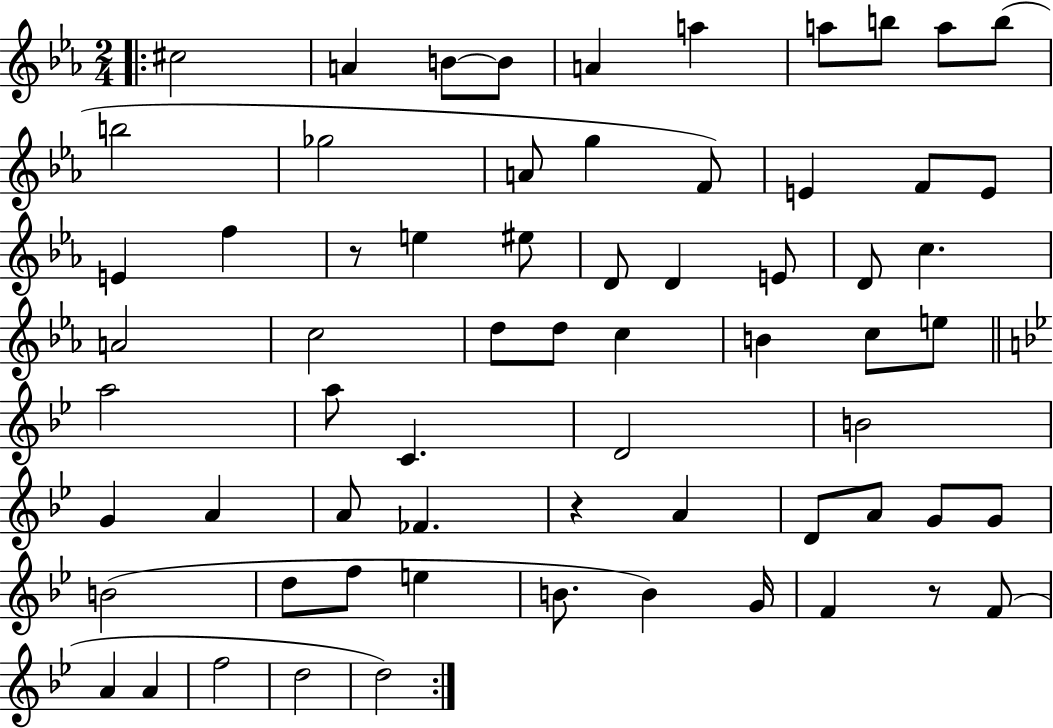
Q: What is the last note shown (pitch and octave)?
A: D5